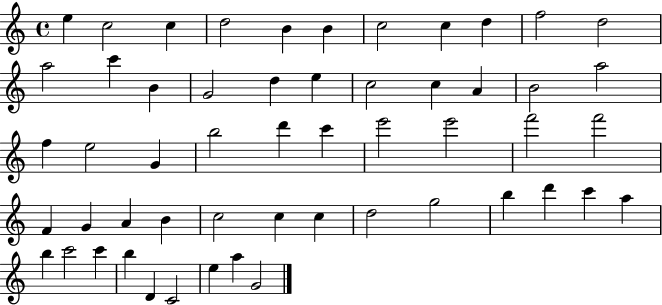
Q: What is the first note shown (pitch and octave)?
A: E5